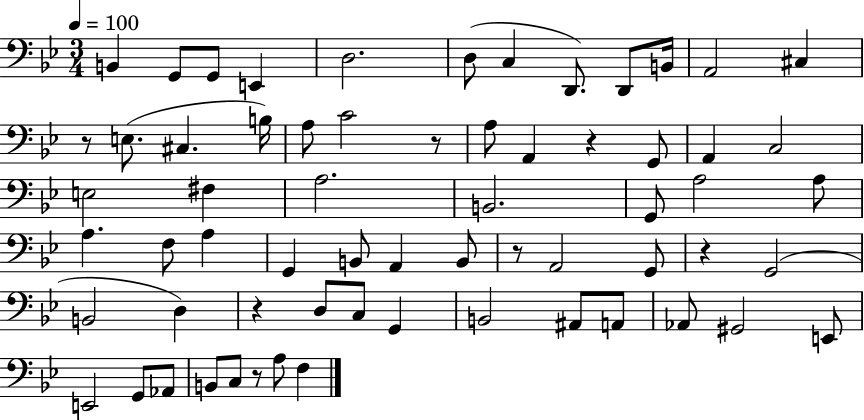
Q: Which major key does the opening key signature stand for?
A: Bb major